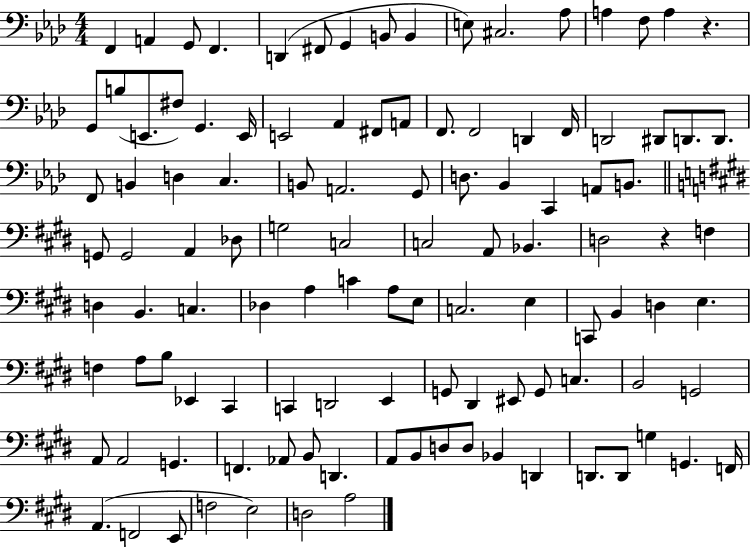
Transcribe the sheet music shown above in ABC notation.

X:1
T:
M:4/4
L:1/8
K:Ab clef=bass
F,,2 =A,,2 G,, F,,3 | (=D,,2 ^F,, G,,2 =B,, =B,,2 | =E,) ^C,6 A, | =A,2 F, =A,2 z3 |
G,, (=B, =E,,3/2 ^F,) G,,3 =E,,/2 | =E,,4 A,,2 ^F,, =A,, | F,,3/2 F,,4 =D,,2 F,,/2 | =D,,4 ^D,, =D,,3/2 =D,,3/2 |
F,, =B,,2 =D,2 C,3 | =B,, =A,,6 G,, | =D,3/2 B,,2 C,,2 =A,, =B,,3/2 ||
K:E clef=bass
=G,, =G,,4 A,,2 _D, | =G,4 =C,4 | =C,4 A,, _B,,3 | =D,4 z2 =F,2 |
=D,2 B,,3 =C,3 | _D,2 A,2 =C2 A, E, | =C,6 E,2 | =C,, B,,2 =D,2 E,3 |
=F,2 A, B, _E,,2 C,,2 | =C,,2 =D,,4 E,,2 | =G,, D,,2 ^E,, =G,, =C,3 | B,,4 =G,,4 |
A,, A,,4 =G,,3 | =F,,3 _A,, B,, =D,,3 | A,, B,, =D, =D, _B,,2 =D,,2 | =D,,3/2 =D,, =G,2 =G,,3 =F,,/2 |
(A,,3 =F,,4 E,, | =F,4 E,4) | =D,4 A,4 |]